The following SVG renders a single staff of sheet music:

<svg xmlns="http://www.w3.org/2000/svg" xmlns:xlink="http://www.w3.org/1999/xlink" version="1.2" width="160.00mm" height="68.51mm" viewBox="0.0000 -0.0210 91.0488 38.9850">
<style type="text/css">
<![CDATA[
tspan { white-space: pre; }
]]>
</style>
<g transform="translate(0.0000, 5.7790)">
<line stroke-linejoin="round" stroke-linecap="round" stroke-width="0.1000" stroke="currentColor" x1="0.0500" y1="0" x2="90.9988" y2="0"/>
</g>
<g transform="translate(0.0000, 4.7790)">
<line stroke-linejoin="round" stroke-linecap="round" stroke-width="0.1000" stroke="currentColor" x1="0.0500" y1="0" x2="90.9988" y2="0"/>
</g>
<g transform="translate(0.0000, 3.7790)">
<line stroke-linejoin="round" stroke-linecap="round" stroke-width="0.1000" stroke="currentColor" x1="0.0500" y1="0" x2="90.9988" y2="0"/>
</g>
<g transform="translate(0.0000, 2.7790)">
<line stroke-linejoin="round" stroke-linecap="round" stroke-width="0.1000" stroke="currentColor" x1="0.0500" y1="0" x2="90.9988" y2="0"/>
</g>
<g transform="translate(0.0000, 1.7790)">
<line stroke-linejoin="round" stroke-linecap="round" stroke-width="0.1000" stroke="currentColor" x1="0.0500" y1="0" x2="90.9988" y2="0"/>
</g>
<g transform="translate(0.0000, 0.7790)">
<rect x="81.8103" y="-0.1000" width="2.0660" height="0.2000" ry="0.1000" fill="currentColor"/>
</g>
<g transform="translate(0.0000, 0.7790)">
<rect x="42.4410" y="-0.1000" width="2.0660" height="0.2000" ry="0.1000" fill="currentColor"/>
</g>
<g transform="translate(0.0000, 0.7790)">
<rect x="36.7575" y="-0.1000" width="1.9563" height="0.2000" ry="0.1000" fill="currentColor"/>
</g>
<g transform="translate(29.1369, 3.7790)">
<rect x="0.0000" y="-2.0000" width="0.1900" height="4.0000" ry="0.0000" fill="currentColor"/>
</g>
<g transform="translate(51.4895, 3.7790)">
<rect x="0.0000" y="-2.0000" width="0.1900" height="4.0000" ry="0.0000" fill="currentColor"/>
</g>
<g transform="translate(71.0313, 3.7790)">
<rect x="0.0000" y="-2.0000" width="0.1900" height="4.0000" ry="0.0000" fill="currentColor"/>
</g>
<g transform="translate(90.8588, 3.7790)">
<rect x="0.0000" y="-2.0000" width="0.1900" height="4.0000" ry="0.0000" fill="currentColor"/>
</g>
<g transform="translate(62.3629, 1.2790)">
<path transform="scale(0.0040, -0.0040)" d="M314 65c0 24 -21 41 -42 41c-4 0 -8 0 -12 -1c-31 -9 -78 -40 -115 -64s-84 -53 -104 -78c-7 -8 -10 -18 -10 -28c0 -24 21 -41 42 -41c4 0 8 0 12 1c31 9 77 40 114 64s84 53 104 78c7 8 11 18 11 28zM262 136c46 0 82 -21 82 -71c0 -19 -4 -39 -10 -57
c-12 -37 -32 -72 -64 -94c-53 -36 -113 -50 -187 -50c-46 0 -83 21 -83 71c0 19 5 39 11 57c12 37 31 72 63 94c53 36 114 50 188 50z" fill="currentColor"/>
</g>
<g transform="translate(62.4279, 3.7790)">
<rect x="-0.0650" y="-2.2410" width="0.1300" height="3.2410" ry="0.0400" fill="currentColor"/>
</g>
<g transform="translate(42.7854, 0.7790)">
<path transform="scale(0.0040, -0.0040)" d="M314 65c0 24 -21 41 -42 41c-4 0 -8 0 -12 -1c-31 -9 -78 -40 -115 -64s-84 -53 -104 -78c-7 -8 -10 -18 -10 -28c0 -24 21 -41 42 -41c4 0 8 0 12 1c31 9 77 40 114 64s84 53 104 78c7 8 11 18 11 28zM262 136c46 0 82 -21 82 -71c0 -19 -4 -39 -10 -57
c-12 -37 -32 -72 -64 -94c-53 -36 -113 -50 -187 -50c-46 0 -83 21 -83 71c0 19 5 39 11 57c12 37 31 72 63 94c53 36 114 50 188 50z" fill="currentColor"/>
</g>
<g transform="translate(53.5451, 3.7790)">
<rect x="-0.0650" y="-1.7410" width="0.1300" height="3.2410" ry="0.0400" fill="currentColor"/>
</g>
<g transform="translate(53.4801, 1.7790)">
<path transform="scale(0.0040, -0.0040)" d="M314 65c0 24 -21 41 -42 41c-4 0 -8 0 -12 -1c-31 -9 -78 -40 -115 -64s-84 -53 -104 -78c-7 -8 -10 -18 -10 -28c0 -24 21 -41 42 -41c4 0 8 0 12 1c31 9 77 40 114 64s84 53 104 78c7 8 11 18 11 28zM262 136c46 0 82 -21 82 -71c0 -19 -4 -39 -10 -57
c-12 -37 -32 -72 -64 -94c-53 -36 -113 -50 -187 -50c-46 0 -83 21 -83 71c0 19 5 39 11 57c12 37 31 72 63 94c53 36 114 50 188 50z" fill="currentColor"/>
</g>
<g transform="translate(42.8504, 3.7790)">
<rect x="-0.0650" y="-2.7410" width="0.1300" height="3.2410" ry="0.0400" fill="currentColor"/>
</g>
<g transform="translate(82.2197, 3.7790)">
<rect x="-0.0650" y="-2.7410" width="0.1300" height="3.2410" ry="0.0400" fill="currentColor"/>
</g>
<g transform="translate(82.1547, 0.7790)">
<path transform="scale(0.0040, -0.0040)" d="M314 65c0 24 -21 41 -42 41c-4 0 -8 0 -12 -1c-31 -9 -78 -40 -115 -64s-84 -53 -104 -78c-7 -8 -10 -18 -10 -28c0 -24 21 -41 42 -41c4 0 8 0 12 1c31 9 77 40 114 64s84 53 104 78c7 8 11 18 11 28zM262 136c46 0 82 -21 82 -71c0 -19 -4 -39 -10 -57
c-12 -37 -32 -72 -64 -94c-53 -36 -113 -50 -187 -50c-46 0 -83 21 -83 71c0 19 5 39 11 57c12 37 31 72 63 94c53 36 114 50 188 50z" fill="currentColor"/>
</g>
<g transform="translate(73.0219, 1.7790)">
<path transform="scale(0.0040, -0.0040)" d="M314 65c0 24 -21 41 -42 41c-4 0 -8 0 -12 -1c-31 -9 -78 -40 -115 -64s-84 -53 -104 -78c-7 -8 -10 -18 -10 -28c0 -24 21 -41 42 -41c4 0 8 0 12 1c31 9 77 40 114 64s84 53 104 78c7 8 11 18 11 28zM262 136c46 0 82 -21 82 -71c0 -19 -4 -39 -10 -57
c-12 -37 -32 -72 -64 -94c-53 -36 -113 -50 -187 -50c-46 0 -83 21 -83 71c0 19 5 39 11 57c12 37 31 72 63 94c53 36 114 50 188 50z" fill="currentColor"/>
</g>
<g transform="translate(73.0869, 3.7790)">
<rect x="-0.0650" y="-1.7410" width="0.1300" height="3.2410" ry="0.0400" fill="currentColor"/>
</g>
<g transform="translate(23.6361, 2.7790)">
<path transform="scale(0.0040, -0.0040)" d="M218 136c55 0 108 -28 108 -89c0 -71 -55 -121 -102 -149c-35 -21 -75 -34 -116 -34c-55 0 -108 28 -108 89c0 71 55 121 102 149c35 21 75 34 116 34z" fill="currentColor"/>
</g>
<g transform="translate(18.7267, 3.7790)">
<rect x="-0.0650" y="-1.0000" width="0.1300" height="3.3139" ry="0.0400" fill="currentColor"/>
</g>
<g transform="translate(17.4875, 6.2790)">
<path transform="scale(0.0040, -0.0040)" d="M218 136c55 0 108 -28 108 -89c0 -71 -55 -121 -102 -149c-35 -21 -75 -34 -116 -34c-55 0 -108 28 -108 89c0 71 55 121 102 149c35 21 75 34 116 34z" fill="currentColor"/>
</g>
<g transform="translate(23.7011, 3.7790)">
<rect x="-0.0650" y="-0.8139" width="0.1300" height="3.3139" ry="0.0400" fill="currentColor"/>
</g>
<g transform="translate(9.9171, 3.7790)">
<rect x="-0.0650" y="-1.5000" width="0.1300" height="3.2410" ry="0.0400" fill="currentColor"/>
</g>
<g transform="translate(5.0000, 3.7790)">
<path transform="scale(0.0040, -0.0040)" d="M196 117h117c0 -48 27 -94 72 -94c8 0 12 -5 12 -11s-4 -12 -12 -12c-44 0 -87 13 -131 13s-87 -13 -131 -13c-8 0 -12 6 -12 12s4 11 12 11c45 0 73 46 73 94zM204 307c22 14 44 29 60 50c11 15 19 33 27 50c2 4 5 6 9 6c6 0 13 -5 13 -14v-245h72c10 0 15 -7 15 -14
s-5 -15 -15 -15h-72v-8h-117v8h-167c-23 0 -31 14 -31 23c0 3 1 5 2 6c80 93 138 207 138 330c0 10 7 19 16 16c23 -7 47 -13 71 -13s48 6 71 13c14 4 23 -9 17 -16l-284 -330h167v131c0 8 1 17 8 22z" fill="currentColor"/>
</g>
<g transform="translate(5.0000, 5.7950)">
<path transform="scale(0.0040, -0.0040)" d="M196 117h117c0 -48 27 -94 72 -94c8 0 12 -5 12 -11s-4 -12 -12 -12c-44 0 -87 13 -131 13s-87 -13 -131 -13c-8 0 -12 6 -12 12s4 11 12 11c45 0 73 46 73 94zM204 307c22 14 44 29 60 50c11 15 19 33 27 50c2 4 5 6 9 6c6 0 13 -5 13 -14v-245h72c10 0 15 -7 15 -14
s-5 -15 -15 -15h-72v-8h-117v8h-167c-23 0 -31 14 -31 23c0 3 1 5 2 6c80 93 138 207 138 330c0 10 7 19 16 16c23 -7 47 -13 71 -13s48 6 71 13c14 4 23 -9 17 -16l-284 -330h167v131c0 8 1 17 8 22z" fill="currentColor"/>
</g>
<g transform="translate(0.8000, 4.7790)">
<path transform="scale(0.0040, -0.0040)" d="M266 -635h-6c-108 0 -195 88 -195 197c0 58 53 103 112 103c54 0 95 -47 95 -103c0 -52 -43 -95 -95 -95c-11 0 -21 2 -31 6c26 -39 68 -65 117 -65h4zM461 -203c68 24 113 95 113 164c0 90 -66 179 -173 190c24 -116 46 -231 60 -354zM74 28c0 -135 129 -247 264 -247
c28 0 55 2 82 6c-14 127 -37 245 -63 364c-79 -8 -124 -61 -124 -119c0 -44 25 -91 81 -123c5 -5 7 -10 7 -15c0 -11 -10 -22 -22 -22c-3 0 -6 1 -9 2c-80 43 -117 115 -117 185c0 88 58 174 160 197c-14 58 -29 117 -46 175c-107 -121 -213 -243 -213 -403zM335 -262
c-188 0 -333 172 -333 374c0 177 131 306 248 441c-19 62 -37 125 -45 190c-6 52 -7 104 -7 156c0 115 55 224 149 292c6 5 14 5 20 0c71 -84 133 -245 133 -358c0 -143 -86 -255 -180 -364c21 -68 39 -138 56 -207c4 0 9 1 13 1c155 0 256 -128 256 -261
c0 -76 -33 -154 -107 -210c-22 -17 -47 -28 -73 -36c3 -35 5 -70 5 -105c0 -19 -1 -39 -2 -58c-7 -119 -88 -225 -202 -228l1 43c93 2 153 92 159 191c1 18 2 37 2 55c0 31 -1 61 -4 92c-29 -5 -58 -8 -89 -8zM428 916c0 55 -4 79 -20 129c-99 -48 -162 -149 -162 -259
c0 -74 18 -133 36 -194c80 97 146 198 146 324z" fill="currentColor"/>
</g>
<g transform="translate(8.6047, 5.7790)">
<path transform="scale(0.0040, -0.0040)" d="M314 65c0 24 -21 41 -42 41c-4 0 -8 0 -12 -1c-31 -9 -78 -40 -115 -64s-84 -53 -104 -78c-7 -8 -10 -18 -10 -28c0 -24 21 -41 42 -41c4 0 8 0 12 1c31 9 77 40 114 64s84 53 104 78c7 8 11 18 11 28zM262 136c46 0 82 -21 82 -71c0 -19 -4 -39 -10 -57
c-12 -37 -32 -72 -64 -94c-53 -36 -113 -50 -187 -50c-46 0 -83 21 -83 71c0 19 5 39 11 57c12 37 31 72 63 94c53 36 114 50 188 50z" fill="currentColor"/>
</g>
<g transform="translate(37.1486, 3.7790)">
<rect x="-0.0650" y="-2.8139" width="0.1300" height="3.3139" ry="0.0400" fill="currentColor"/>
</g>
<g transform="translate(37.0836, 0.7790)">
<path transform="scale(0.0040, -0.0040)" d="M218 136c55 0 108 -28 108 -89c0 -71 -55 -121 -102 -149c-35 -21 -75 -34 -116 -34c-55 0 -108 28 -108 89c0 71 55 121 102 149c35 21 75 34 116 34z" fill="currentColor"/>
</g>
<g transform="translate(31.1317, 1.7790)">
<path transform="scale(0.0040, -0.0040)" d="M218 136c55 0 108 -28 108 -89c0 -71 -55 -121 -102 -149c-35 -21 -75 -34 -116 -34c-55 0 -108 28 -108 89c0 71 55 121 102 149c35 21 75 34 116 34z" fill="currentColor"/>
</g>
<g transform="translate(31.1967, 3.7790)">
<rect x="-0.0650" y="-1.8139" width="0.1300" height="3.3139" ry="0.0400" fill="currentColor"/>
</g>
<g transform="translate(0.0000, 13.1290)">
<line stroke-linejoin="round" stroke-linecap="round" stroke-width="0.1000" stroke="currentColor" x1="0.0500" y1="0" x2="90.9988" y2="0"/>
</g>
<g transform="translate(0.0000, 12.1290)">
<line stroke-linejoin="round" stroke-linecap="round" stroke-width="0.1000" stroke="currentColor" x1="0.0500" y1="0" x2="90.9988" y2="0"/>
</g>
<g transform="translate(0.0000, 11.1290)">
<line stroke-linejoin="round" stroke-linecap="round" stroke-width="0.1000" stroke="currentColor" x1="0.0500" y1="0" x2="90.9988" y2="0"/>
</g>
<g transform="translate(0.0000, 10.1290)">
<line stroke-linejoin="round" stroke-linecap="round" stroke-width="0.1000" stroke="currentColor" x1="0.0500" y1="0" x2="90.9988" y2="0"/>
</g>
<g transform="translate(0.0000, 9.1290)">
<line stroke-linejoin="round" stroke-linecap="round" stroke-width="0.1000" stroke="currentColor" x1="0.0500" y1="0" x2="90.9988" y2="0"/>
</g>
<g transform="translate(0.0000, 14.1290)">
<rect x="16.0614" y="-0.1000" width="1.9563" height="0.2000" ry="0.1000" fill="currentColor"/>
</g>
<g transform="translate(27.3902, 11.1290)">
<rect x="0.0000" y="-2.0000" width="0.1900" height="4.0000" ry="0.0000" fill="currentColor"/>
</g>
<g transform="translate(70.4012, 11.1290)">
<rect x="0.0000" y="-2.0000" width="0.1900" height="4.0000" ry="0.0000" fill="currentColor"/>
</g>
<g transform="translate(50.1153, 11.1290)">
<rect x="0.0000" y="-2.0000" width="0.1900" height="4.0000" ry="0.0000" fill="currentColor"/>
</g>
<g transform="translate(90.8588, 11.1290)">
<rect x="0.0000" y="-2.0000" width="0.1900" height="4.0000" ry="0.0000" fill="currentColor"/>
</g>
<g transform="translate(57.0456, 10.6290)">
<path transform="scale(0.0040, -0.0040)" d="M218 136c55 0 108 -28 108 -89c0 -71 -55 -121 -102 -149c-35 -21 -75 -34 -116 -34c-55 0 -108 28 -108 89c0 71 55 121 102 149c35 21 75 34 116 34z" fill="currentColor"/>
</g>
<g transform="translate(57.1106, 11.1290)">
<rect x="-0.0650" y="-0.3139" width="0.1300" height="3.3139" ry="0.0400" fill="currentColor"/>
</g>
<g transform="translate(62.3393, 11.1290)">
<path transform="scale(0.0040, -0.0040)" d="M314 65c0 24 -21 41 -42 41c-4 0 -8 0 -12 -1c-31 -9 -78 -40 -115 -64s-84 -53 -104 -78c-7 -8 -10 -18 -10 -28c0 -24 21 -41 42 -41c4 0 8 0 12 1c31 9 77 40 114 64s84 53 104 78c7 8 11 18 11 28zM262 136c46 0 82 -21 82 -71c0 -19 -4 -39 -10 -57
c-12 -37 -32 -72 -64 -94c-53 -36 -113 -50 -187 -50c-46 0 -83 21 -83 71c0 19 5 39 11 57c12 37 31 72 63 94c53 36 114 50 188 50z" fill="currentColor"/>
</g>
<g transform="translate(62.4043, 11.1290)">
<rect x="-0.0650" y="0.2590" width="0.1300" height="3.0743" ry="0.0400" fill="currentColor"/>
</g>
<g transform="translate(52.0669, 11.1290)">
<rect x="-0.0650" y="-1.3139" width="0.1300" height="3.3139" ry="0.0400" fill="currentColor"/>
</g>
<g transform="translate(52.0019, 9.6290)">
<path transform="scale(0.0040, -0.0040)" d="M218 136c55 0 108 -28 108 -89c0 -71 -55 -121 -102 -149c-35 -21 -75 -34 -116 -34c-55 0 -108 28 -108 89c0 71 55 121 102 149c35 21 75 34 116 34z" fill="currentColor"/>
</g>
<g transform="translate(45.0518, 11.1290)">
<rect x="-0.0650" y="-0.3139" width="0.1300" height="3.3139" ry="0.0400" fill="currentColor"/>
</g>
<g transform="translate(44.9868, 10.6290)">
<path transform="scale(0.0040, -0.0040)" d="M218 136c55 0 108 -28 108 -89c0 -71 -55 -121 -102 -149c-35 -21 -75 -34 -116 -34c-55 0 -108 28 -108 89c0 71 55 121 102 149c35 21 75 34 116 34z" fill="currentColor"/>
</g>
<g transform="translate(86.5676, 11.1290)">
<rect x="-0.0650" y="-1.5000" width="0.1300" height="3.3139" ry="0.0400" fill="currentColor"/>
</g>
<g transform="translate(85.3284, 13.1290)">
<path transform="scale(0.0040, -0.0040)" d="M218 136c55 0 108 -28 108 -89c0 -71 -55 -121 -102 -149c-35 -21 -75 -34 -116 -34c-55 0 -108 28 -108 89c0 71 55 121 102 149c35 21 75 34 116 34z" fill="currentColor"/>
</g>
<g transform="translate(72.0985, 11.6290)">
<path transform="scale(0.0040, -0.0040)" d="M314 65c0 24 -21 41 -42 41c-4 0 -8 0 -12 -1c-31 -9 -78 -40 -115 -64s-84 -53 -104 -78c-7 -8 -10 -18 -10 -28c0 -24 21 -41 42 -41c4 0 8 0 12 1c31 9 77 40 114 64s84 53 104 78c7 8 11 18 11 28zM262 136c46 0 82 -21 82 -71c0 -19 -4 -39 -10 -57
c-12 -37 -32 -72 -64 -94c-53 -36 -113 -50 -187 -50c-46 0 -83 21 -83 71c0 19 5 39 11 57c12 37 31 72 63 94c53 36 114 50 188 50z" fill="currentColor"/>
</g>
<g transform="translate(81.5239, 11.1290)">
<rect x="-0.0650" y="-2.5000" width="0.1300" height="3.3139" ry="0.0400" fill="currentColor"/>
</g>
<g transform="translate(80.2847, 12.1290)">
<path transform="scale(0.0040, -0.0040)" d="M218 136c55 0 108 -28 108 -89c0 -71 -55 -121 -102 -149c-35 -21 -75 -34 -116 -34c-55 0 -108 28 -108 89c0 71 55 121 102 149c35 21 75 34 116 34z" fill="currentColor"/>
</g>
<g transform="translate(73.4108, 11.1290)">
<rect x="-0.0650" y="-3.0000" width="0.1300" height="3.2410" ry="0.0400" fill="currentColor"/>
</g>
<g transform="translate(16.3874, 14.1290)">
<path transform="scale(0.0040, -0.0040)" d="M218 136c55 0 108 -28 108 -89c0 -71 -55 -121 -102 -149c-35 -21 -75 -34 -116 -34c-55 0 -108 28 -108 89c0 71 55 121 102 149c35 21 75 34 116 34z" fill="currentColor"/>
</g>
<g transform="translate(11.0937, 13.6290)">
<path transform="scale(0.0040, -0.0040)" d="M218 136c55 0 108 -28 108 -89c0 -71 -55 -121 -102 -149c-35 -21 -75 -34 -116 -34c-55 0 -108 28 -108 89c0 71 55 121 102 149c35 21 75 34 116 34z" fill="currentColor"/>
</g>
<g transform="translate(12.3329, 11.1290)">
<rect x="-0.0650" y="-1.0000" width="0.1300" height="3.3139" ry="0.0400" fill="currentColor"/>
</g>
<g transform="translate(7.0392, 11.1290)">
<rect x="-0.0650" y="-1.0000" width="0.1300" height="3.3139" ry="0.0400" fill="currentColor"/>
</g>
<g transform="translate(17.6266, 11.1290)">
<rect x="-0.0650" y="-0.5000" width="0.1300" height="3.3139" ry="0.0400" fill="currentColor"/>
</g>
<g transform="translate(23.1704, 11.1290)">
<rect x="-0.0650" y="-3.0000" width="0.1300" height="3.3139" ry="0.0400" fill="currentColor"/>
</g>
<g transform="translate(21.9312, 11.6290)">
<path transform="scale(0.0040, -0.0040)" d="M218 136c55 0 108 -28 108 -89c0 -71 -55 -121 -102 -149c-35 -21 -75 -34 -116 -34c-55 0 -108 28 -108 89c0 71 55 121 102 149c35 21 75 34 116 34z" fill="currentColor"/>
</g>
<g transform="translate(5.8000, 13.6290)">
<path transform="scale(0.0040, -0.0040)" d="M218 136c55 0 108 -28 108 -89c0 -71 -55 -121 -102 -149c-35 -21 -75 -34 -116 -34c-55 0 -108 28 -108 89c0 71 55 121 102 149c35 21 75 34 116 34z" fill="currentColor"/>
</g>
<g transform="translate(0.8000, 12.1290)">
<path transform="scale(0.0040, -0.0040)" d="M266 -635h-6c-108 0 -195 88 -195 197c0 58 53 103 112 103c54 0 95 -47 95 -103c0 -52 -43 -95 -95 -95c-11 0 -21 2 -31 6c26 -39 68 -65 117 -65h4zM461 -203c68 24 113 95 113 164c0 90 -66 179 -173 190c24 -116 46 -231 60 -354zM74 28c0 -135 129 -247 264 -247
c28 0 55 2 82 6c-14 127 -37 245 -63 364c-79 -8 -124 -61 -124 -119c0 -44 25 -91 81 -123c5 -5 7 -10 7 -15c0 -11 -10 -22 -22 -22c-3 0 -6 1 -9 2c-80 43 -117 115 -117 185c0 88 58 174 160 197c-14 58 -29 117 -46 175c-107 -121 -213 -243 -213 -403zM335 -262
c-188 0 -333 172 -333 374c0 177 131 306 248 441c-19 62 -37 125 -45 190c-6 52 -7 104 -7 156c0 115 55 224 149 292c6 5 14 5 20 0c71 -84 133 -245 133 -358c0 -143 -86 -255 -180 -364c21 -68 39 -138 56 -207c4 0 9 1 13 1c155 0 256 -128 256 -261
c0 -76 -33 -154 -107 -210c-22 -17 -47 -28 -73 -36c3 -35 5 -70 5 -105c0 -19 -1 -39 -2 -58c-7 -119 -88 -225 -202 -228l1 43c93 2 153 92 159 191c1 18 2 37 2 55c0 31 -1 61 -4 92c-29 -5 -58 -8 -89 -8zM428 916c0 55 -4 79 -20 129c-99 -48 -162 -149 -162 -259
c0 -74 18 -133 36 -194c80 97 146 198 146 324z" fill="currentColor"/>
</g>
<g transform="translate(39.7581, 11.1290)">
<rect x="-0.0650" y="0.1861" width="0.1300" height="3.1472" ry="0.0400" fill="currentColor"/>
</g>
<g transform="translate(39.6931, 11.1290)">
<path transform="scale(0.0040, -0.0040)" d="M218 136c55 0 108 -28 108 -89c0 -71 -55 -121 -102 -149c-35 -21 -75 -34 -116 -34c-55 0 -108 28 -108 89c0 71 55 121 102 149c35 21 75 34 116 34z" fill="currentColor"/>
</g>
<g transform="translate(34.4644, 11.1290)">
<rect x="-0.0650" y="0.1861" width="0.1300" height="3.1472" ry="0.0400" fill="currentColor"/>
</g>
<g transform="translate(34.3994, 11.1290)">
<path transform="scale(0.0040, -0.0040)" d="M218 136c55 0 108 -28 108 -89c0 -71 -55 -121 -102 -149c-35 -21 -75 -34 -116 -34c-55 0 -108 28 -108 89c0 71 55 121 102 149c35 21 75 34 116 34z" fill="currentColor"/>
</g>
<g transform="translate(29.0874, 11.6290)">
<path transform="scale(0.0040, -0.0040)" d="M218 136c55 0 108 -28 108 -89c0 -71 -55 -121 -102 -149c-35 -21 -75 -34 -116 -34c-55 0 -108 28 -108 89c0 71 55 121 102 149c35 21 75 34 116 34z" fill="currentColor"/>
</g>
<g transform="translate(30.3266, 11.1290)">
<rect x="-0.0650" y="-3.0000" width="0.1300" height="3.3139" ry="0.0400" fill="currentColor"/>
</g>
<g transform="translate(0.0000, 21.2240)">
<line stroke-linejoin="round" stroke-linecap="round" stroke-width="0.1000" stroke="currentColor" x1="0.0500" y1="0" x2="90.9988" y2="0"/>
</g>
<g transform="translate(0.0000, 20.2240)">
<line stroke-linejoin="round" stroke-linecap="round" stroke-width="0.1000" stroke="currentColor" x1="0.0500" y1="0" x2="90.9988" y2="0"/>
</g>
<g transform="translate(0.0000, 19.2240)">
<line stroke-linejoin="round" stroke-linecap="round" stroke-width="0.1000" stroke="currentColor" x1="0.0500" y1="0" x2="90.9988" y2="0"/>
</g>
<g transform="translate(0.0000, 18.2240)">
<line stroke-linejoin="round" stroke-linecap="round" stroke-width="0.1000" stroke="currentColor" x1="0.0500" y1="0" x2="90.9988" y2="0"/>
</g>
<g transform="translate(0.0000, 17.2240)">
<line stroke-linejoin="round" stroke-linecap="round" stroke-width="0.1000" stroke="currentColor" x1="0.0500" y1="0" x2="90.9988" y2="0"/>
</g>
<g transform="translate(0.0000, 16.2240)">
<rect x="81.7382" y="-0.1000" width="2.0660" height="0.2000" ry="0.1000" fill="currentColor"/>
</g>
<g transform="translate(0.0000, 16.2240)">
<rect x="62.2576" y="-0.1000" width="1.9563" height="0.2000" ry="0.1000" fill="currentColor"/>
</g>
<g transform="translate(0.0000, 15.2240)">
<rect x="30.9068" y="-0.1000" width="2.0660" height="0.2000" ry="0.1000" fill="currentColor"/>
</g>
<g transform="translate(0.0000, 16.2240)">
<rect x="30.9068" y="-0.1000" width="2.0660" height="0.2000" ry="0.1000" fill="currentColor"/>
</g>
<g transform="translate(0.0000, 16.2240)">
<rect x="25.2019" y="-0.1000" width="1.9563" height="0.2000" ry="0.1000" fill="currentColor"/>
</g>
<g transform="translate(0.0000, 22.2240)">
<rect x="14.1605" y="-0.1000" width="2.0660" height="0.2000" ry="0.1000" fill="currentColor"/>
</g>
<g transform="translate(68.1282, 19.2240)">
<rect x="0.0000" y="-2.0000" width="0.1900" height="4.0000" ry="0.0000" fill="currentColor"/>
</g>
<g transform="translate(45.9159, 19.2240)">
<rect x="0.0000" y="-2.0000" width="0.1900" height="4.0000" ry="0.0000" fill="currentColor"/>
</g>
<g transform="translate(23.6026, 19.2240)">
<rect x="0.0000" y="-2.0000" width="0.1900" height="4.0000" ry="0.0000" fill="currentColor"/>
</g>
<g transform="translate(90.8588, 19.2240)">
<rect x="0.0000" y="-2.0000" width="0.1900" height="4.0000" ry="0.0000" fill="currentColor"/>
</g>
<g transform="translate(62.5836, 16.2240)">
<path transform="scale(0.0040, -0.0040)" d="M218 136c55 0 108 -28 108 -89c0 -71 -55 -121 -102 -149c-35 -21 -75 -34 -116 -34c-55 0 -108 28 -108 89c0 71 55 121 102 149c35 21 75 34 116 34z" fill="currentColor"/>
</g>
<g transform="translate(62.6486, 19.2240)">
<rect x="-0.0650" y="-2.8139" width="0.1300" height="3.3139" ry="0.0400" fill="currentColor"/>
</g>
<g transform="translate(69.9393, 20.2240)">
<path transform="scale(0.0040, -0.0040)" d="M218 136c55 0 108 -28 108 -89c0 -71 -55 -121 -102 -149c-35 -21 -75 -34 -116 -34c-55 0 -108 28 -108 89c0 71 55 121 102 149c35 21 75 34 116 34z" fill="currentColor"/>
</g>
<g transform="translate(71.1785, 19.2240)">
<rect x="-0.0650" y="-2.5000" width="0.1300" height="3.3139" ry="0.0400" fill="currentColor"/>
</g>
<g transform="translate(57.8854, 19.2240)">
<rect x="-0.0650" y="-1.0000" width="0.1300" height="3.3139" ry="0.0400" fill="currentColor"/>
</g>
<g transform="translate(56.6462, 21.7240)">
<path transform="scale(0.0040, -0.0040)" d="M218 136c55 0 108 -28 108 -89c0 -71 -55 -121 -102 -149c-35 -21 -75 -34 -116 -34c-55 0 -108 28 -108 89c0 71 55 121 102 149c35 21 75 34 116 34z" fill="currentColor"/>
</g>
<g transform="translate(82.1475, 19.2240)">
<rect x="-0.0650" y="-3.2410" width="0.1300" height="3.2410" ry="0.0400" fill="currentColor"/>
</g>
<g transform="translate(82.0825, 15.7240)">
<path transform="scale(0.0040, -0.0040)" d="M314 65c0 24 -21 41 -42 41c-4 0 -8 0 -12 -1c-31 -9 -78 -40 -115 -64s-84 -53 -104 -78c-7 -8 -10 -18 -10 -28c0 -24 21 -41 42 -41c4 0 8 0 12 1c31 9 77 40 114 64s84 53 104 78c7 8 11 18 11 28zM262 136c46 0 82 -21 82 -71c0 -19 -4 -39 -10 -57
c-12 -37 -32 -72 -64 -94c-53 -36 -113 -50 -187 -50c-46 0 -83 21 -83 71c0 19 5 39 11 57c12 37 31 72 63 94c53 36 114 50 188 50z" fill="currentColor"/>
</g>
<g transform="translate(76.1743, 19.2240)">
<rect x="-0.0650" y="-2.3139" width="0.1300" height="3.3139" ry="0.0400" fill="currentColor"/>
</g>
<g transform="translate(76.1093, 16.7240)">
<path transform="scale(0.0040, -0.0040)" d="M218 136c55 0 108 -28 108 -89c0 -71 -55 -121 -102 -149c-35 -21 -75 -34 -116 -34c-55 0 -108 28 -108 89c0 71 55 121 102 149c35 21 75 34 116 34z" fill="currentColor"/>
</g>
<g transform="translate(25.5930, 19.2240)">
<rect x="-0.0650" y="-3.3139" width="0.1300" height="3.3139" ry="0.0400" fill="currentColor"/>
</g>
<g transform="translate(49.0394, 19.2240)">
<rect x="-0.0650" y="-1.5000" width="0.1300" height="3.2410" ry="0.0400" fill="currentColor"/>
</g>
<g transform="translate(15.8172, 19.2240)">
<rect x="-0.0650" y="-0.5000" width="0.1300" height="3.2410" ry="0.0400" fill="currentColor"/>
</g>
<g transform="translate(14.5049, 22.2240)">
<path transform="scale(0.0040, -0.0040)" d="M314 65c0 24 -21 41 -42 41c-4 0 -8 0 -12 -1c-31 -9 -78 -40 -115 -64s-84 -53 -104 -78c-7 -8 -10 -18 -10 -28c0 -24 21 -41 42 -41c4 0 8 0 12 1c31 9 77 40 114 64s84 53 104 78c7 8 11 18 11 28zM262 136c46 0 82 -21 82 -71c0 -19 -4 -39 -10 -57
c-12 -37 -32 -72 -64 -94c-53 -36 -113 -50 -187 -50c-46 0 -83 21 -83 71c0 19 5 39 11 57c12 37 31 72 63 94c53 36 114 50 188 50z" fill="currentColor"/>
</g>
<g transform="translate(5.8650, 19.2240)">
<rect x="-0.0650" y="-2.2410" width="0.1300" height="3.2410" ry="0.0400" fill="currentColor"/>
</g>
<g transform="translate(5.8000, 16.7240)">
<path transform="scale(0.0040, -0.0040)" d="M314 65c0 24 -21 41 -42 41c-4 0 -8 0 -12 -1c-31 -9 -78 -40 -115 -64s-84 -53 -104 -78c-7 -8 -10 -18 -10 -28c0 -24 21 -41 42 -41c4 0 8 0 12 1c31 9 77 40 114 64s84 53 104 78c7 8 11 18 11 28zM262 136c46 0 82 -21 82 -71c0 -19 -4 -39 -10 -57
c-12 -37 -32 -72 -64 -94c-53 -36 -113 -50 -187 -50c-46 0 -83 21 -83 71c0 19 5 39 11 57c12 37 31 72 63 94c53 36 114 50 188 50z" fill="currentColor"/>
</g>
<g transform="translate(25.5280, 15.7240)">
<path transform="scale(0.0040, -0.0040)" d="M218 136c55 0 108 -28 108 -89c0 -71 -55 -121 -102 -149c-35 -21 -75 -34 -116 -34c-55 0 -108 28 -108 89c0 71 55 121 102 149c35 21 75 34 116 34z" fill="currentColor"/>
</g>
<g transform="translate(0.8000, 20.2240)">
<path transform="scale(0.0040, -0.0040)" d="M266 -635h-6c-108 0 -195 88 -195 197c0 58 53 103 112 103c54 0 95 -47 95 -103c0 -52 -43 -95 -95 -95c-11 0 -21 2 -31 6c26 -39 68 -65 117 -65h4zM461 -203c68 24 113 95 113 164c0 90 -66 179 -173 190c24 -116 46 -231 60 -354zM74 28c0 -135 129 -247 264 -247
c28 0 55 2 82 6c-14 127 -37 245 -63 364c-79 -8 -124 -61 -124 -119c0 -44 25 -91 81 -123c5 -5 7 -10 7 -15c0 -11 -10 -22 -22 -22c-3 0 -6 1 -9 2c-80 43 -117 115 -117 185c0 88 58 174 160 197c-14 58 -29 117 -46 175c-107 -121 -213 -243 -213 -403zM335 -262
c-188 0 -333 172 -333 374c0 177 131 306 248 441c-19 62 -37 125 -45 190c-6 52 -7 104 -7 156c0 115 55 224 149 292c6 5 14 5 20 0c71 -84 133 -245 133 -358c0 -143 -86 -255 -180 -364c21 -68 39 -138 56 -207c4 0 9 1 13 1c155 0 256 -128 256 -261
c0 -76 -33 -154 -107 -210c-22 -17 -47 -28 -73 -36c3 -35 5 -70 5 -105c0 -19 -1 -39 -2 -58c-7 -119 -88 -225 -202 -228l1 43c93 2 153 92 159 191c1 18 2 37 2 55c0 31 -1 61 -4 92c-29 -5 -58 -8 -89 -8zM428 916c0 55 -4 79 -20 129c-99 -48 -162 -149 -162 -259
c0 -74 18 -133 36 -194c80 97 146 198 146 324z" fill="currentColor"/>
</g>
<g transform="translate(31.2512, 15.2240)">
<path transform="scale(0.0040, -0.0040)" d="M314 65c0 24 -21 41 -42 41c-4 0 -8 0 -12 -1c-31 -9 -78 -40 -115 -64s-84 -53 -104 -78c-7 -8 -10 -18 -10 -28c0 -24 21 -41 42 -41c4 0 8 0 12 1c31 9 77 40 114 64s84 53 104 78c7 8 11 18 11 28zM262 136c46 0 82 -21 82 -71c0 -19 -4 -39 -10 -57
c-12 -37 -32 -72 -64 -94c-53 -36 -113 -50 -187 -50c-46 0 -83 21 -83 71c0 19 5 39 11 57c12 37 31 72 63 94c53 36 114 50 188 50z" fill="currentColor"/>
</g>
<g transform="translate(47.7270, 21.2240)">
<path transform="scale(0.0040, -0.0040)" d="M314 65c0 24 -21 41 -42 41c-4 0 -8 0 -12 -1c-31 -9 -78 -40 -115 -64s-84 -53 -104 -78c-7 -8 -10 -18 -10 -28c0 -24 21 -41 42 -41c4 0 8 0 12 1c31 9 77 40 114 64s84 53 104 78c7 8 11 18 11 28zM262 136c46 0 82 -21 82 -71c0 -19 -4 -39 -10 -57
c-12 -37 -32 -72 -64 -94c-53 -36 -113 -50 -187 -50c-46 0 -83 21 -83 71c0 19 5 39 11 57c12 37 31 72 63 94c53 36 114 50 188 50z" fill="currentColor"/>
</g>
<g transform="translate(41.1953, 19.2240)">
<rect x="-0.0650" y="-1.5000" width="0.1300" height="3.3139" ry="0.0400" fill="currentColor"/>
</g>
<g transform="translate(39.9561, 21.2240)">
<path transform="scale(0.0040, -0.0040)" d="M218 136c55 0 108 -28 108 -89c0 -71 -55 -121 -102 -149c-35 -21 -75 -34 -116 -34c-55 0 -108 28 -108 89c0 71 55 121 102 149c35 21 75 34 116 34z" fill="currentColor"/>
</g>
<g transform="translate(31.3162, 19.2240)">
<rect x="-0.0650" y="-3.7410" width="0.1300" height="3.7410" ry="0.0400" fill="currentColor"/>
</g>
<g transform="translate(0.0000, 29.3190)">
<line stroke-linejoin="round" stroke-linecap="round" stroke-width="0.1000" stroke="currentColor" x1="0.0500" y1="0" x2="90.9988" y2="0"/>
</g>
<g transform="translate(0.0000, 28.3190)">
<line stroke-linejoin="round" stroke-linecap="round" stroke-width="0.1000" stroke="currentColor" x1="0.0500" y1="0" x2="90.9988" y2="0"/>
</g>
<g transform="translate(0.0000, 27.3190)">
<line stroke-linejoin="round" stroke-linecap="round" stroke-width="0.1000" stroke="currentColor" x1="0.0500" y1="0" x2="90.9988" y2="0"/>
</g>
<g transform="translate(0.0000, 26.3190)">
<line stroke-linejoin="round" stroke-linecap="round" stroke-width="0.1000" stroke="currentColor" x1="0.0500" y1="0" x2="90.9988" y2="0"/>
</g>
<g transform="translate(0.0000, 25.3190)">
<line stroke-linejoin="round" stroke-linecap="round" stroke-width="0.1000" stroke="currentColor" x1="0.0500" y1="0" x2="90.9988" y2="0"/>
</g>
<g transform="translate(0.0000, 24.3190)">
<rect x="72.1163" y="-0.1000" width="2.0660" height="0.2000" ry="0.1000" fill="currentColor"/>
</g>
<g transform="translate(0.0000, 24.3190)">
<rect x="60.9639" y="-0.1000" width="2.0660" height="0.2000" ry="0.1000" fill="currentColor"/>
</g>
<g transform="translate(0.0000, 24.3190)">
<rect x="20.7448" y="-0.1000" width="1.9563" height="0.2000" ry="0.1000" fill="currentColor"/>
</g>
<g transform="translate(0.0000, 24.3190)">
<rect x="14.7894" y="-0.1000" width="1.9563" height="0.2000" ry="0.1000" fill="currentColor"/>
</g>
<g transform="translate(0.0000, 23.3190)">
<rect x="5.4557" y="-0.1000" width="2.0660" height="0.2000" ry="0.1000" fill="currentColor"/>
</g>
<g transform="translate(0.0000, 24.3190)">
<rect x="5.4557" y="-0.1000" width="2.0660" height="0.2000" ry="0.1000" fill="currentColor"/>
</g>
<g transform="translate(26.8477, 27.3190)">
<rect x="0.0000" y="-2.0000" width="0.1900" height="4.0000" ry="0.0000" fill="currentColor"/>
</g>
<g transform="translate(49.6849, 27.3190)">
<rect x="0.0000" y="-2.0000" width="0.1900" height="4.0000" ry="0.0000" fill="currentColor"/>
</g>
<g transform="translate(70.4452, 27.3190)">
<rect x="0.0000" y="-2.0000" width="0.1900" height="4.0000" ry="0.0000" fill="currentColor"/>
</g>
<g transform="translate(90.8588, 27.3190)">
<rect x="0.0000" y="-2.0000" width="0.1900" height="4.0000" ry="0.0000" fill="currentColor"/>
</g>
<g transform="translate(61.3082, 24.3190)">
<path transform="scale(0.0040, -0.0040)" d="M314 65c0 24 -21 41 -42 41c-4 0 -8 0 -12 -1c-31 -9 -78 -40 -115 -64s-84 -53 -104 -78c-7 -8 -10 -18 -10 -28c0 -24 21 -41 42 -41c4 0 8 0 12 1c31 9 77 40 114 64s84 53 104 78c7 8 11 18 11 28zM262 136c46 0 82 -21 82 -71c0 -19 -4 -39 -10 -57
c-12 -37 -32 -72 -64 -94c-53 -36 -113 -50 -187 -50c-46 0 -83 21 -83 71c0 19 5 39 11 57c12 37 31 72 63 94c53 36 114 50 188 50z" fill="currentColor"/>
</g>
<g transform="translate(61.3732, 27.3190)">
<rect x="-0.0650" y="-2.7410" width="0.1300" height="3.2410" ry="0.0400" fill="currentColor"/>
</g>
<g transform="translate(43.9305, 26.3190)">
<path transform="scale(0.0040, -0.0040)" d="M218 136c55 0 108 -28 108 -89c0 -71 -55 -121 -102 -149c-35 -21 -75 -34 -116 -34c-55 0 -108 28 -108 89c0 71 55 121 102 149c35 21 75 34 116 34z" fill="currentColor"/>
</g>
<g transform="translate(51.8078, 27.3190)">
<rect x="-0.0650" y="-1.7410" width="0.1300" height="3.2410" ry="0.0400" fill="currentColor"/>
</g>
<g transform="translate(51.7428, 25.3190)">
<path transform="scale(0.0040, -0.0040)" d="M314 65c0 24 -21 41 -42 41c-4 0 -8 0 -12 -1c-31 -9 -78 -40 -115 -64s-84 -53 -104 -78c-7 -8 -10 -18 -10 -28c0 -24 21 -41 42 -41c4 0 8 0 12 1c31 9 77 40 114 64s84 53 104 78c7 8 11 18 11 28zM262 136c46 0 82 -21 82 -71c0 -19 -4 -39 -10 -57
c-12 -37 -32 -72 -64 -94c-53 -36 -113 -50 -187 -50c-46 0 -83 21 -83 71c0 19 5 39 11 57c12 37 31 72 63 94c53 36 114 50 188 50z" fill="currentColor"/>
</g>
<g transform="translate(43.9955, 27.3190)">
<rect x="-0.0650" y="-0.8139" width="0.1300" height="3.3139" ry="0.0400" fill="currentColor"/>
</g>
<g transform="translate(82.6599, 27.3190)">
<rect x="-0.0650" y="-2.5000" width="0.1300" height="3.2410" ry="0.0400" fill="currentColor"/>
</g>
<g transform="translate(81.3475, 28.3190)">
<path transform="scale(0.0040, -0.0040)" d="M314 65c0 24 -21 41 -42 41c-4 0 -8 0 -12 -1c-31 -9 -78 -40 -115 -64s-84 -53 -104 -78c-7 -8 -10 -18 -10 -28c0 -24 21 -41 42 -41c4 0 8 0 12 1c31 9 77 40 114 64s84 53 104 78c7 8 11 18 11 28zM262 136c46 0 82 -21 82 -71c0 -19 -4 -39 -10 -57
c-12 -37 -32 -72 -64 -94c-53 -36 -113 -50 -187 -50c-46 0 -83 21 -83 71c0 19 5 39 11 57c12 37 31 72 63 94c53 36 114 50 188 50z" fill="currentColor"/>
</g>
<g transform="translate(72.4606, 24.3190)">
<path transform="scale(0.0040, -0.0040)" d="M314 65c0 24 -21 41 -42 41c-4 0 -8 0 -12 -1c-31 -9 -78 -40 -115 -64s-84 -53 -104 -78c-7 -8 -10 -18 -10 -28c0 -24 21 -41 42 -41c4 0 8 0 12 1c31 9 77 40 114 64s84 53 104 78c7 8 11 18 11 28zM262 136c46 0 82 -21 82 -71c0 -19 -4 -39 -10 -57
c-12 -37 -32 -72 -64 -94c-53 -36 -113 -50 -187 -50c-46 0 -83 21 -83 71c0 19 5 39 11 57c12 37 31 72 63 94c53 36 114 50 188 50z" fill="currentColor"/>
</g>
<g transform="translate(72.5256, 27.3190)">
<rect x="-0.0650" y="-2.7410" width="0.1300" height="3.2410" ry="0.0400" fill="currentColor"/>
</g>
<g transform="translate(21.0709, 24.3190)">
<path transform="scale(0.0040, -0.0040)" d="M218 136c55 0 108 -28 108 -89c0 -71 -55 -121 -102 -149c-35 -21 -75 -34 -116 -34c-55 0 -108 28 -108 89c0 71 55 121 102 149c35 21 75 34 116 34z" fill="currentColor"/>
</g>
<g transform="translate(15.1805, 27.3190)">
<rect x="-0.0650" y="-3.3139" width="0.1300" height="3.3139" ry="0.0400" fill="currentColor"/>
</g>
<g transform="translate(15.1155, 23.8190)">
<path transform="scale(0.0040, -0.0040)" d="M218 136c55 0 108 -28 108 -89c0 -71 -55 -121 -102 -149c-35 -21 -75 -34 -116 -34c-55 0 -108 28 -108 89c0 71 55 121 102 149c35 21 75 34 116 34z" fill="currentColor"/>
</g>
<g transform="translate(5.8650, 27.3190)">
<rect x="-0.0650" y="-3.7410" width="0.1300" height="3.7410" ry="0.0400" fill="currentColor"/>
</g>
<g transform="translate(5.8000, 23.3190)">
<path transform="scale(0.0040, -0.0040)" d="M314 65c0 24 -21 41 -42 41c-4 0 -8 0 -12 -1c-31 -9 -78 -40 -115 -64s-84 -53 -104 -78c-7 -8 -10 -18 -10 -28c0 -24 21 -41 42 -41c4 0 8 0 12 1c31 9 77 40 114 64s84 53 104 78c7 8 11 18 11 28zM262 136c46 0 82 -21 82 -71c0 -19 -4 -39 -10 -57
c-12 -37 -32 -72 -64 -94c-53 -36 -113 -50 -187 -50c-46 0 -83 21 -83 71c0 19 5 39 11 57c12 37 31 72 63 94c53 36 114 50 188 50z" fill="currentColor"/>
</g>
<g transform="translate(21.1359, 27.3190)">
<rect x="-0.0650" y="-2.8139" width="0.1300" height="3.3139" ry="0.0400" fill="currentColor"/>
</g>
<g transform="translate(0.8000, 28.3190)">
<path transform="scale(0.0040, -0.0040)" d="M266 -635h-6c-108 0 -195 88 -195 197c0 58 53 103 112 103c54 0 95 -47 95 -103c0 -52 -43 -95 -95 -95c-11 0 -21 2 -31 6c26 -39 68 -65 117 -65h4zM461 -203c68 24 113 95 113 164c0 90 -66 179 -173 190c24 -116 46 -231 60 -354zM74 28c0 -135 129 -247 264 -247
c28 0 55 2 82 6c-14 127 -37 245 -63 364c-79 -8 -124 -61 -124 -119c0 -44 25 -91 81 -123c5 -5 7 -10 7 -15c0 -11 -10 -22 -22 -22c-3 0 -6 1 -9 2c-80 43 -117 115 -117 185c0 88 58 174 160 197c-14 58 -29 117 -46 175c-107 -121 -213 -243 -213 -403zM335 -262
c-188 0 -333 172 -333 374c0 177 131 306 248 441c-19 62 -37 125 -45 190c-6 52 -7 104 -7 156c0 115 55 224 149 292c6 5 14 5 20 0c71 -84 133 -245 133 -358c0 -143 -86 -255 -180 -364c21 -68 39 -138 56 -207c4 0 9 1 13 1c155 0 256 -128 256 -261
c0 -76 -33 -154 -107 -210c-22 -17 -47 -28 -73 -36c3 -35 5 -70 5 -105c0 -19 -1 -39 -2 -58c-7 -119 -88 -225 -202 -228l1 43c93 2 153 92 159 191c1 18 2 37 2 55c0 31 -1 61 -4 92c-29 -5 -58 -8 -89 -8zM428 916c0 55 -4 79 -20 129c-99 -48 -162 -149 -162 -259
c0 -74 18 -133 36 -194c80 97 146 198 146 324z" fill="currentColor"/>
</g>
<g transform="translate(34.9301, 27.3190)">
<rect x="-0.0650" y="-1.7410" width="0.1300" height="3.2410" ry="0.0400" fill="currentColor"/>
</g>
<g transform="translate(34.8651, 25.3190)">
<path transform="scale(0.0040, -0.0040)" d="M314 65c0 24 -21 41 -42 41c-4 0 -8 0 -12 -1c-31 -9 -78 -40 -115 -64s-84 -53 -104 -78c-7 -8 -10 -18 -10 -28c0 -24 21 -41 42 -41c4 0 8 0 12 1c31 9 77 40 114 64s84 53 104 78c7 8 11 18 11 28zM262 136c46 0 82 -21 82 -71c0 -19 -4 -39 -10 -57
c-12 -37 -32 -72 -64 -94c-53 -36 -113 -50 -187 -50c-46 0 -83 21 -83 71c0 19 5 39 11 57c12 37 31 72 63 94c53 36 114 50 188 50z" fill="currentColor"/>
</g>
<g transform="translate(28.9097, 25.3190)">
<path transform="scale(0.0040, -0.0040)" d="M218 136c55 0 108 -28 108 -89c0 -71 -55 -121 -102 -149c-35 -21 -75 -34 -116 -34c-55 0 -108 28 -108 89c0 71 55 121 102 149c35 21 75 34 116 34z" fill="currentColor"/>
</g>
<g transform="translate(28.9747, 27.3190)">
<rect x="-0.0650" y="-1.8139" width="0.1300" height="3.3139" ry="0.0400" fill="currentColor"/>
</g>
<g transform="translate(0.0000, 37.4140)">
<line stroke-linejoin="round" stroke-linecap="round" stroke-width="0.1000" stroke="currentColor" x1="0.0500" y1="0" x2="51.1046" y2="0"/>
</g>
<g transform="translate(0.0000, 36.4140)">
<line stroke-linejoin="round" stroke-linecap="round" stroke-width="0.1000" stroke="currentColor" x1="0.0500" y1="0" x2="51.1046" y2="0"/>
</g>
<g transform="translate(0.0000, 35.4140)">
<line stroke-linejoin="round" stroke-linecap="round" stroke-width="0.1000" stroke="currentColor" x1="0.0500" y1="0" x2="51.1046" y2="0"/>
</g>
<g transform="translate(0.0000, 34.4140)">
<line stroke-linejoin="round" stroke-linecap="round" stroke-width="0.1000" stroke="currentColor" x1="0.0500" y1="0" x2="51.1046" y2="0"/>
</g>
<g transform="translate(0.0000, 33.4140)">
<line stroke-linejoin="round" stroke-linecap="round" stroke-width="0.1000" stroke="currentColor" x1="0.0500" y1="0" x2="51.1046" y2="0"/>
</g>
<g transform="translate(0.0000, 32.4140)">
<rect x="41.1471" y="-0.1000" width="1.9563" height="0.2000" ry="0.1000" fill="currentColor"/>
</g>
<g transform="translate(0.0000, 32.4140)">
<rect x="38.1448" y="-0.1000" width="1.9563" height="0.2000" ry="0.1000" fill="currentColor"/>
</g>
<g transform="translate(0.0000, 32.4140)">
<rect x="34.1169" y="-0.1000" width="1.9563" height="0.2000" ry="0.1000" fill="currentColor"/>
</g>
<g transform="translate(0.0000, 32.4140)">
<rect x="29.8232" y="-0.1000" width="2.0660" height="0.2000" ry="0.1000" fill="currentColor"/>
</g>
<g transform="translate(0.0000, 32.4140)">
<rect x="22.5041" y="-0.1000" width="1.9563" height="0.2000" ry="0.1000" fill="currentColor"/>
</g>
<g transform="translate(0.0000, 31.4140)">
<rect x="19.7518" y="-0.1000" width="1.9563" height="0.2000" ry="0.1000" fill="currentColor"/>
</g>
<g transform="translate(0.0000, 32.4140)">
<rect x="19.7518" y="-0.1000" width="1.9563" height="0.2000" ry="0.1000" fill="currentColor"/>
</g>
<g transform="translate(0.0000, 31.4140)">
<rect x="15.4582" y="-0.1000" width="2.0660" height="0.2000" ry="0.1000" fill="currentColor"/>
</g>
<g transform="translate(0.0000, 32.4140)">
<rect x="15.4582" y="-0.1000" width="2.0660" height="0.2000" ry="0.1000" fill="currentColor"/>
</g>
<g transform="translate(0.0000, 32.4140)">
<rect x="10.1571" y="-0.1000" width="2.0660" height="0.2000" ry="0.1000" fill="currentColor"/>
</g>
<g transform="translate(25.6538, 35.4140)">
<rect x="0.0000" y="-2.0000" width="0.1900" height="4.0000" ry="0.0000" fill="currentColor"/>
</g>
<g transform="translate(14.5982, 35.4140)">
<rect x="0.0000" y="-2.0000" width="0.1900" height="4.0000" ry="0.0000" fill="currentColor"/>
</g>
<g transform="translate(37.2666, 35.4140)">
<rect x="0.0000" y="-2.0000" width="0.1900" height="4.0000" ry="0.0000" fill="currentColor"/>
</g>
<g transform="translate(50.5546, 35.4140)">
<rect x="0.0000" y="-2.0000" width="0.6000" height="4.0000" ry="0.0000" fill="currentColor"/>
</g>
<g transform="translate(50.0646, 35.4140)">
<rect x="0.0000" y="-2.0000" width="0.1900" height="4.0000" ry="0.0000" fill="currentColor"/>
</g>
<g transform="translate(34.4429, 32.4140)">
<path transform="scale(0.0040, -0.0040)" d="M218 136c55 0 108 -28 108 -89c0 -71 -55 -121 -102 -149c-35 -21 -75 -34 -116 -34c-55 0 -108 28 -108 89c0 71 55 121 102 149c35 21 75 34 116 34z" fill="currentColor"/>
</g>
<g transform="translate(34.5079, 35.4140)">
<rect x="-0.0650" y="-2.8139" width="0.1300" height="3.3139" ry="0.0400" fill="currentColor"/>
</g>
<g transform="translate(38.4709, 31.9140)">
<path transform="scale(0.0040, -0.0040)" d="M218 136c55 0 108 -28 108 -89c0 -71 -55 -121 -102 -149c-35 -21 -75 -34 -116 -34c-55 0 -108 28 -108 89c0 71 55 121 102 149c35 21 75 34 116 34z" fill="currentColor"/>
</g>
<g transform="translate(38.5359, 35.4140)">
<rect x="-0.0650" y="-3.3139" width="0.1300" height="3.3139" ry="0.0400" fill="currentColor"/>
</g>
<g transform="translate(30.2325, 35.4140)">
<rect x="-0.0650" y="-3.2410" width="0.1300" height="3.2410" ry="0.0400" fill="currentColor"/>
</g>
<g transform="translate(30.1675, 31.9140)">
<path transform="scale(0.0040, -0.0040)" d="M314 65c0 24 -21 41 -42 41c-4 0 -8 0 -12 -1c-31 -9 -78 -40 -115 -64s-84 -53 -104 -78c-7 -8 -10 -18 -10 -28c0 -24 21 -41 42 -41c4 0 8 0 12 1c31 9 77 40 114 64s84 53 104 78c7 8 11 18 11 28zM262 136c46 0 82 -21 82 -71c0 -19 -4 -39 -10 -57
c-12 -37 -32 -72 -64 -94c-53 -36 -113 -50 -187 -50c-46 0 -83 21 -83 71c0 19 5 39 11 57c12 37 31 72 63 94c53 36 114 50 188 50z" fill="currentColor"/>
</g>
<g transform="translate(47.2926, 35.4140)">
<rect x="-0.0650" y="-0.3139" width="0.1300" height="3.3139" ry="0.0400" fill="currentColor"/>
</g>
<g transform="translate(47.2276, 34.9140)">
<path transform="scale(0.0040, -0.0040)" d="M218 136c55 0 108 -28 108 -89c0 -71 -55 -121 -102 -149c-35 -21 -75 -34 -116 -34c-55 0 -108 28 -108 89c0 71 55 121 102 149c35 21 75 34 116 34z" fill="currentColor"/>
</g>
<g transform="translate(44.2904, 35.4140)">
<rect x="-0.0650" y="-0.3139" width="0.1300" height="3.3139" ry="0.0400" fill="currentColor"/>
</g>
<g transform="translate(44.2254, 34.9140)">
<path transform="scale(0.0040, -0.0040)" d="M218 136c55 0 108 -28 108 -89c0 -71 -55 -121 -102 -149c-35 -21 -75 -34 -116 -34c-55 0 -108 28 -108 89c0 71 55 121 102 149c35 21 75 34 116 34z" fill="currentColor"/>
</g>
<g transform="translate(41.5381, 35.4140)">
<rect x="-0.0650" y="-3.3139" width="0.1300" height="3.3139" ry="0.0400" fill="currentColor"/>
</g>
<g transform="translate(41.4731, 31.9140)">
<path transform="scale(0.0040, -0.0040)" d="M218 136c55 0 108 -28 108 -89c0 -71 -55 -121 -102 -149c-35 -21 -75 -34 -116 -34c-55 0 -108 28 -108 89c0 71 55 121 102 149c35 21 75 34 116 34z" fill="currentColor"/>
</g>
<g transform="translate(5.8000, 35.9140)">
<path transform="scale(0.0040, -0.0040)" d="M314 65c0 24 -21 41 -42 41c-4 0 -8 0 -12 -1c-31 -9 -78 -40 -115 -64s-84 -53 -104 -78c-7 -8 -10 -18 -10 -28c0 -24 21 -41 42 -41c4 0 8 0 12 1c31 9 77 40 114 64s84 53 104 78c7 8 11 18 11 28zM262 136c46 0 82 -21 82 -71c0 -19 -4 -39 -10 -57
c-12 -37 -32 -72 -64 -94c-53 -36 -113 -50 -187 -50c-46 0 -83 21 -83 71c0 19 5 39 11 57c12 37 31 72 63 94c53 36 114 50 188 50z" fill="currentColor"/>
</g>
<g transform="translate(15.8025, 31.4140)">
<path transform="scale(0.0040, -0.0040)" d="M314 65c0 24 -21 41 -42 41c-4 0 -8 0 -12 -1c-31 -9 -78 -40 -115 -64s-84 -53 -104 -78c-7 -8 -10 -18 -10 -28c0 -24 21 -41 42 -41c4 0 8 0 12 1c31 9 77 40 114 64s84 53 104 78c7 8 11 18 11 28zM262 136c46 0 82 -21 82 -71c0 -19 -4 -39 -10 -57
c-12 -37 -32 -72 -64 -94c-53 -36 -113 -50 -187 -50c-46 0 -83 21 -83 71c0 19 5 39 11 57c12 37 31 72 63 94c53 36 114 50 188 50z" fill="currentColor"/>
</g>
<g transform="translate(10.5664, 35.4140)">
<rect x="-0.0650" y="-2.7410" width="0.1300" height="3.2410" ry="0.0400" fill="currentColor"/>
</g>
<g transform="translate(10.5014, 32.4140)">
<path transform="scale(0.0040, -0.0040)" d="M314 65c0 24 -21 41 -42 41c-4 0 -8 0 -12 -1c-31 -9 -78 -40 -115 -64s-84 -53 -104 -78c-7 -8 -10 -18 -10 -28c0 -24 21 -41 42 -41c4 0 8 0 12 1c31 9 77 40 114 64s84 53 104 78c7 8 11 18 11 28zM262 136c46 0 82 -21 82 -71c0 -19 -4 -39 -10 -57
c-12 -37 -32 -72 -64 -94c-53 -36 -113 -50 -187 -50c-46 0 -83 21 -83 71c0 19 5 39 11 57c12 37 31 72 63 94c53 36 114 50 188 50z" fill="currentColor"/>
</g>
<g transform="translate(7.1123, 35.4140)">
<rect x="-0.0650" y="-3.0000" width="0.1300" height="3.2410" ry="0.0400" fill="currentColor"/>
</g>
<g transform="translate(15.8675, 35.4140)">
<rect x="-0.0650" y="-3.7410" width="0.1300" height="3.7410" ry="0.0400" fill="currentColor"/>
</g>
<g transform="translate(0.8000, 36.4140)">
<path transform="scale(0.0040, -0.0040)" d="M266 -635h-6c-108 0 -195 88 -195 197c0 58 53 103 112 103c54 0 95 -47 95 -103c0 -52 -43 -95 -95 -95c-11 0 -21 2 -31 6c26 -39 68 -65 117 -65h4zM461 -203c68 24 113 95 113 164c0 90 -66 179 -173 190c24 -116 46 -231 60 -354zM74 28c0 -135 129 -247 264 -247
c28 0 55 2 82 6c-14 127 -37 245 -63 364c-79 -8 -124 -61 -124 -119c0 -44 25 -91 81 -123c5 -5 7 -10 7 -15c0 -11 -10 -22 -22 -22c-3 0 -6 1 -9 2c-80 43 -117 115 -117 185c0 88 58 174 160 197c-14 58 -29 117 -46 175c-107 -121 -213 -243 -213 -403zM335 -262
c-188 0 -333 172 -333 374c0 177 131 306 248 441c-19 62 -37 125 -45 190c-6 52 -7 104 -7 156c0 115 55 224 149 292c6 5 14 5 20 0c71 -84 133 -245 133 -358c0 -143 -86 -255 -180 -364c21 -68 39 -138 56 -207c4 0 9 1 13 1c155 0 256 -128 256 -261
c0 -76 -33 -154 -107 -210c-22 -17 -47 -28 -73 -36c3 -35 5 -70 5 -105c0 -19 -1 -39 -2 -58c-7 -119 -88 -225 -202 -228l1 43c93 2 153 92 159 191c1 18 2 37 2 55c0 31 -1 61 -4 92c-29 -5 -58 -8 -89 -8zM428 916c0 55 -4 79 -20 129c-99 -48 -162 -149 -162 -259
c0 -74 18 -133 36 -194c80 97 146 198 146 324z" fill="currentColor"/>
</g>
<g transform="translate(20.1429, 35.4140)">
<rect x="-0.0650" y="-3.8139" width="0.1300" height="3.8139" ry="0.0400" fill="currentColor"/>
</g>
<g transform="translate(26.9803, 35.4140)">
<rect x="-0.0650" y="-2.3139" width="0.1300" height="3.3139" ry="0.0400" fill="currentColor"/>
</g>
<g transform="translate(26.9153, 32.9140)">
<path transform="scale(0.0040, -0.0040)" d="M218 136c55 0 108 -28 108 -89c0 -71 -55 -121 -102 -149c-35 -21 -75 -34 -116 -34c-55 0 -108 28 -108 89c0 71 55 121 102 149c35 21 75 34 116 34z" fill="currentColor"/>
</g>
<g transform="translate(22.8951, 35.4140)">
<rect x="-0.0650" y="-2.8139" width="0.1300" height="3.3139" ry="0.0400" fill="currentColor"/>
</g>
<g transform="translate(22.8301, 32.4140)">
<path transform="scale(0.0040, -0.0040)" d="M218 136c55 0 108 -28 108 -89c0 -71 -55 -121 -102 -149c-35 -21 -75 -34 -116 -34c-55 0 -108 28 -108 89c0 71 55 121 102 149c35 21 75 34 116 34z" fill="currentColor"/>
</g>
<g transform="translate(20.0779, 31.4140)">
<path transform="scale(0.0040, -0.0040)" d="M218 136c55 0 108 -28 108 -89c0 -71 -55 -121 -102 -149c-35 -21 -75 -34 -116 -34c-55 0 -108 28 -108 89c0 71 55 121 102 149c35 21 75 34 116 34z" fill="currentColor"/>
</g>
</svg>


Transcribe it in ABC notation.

X:1
T:
M:4/4
L:1/8
K:C
E4 D2 d2 | f2 a2 a4 | f4 g4 | f4 a4 |
D2 D2 C2 A2 | A2 B2 B2 c2 | e2 c2 B4 | A4 G2 E2 |
g4 C4 | b2 c'4 E2 | E4 D2 a2 | G2 g2 b4 |
c'4 b2 a2 | f2 f4 d2 | f4 a4 | a4 G4 |
A4 a4 | c'4 c'2 a2 | g2 b4 a2 | b2 b2 c2 c2 |]